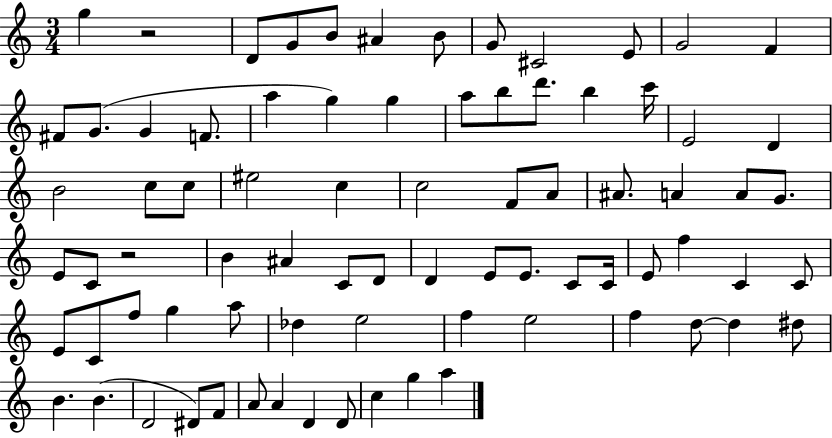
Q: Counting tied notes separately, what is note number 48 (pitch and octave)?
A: C4